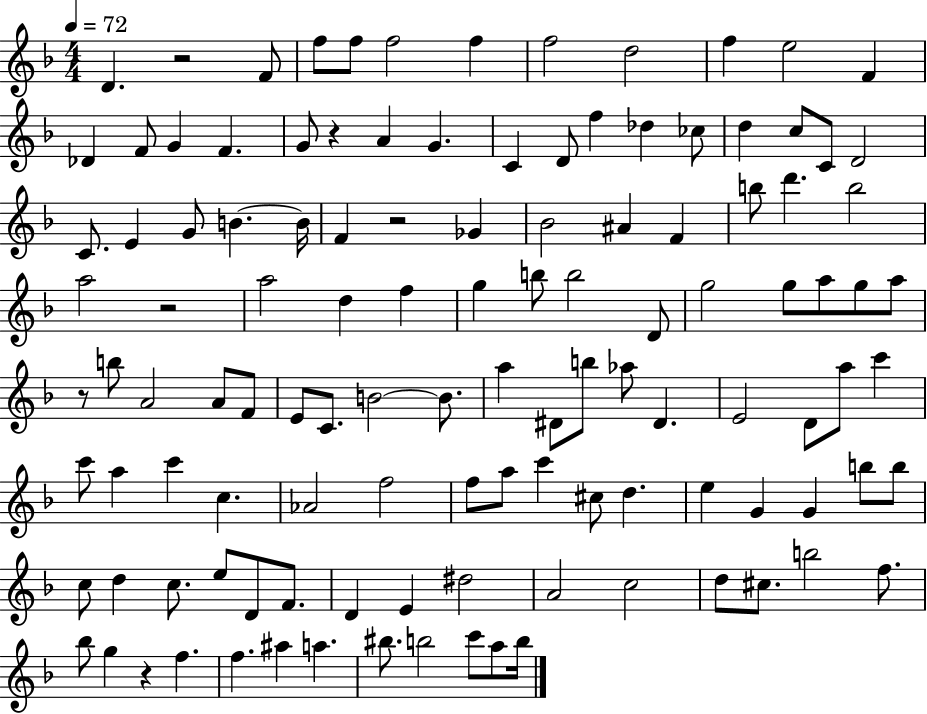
{
  \clef treble
  \numericTimeSignature
  \time 4/4
  \key f \major
  \tempo 4 = 72
  d'4. r2 f'8 | f''8 f''8 f''2 f''4 | f''2 d''2 | f''4 e''2 f'4 | \break des'4 f'8 g'4 f'4. | g'8 r4 a'4 g'4. | c'4 d'8 f''4 des''4 ces''8 | d''4 c''8 c'8 d'2 | \break c'8. e'4 g'8 b'4.~ b'16 | f'4 r2 ges'4 | bes'2 ais'4 f'4 | b''8 d'''4. b''2 | \break a''2 r2 | a''2 d''4 f''4 | g''4 b''8 b''2 d'8 | g''2 g''8 a''8 g''8 a''8 | \break r8 b''8 a'2 a'8 f'8 | e'8 c'8. b'2~ b'8. | a''4 dis'8 b''8 aes''8 dis'4. | e'2 d'8 a''8 c'''4 | \break c'''8 a''4 c'''4 c''4. | aes'2 f''2 | f''8 a''8 c'''4 cis''8 d''4. | e''4 g'4 g'4 b''8 b''8 | \break c''8 d''4 c''8. e''8 d'8 f'8. | d'4 e'4 dis''2 | a'2 c''2 | d''8 cis''8. b''2 f''8. | \break bes''8 g''4 r4 f''4. | f''4. ais''4 a''4. | bis''8. b''2 c'''8 a''8 b''16 | \bar "|."
}